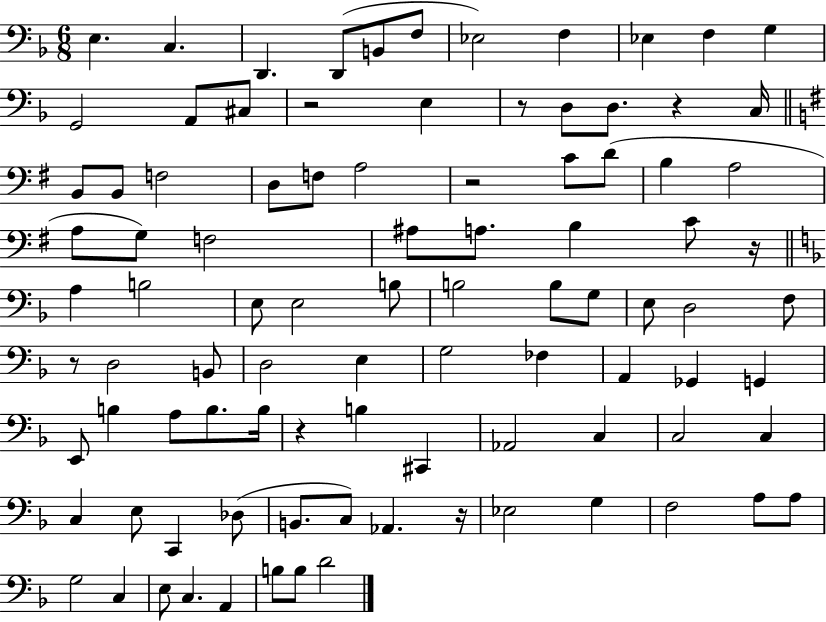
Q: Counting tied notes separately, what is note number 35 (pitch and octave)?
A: C4